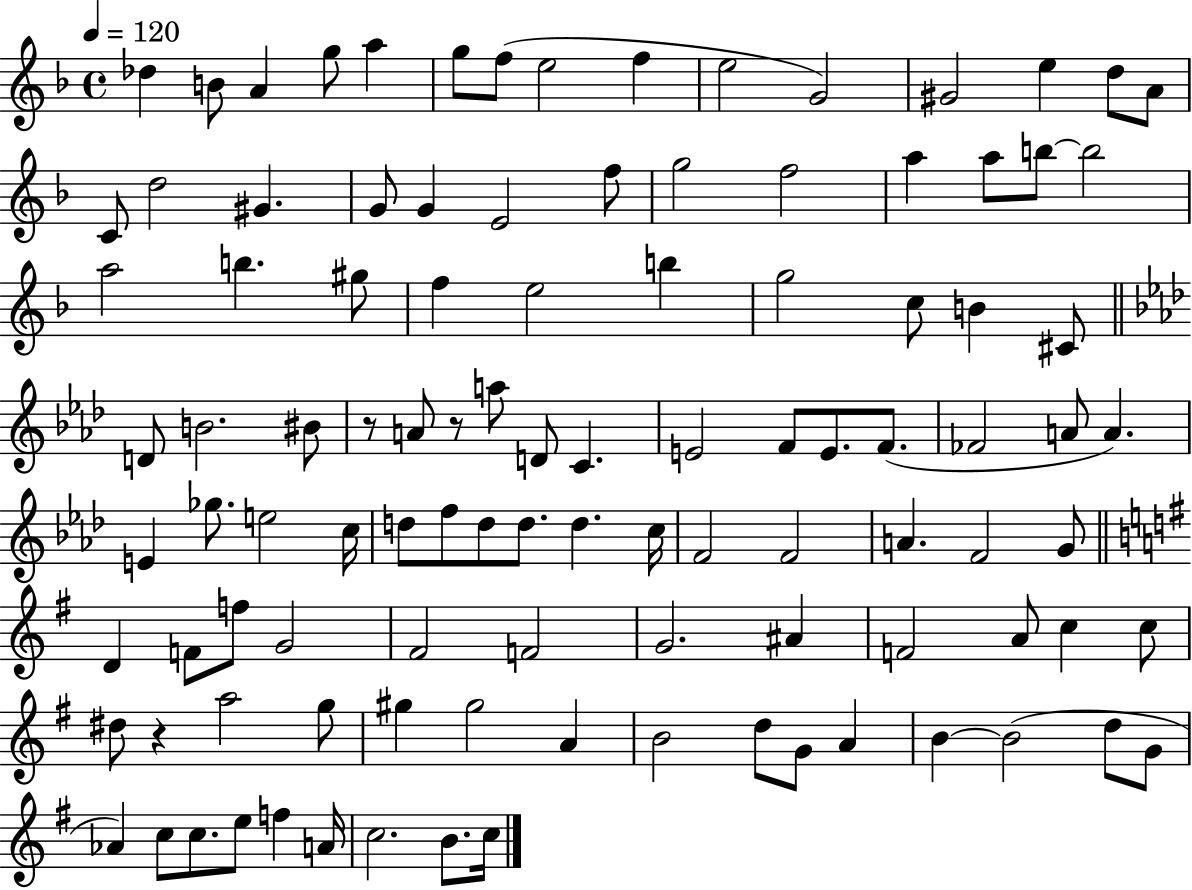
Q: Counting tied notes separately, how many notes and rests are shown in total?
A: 105